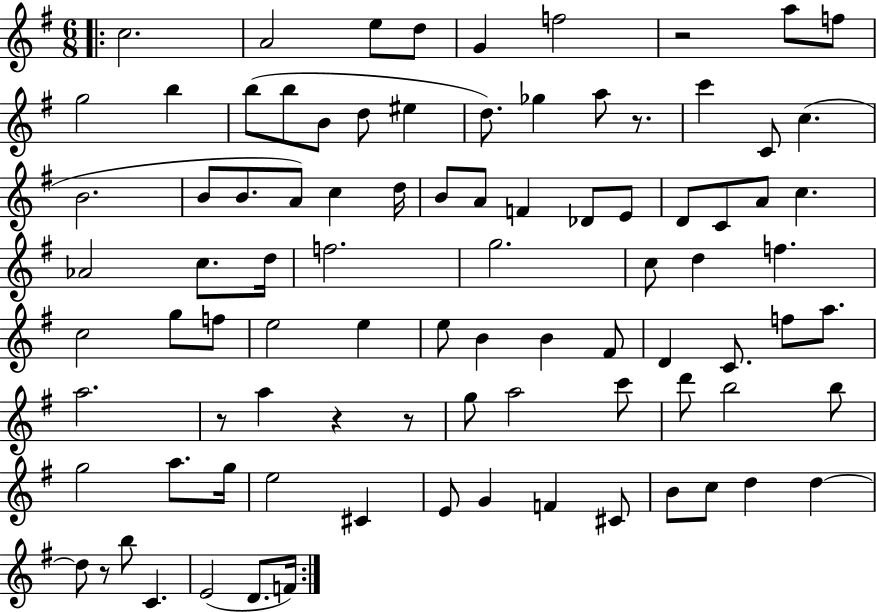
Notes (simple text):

C5/h. A4/h E5/e D5/e G4/q F5/h R/h A5/e F5/e G5/h B5/q B5/e B5/e B4/e D5/e E#5/q D5/e. Gb5/q A5/e R/e. C6/q C4/e C5/q. B4/h. B4/e B4/e. A4/e C5/q D5/s B4/e A4/e F4/q Db4/e E4/e D4/e C4/e A4/e C5/q. Ab4/h C5/e. D5/s F5/h. G5/h. C5/e D5/q F5/q. C5/h G5/e F5/e E5/h E5/q E5/e B4/q B4/q F#4/e D4/q C4/e. F5/e A5/e. A5/h. R/e A5/q R/q R/e G5/e A5/h C6/e D6/e B5/h B5/e G5/h A5/e. G5/s E5/h C#4/q E4/e G4/q F4/q C#4/e B4/e C5/e D5/q D5/q D5/e R/e B5/e C4/q. E4/h D4/e. F4/s